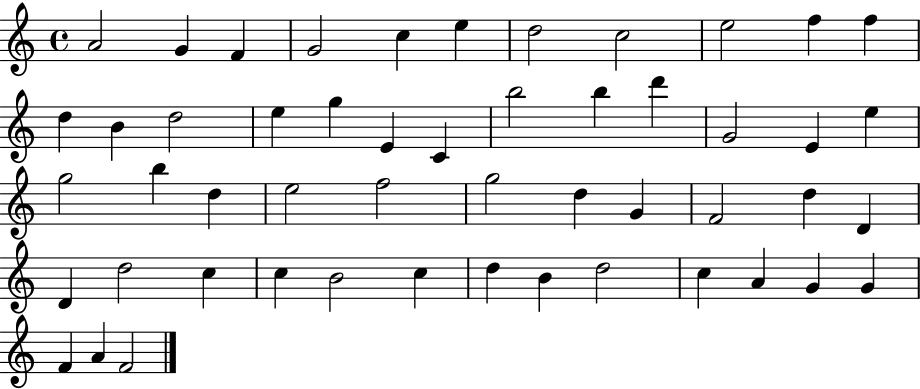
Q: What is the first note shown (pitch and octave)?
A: A4